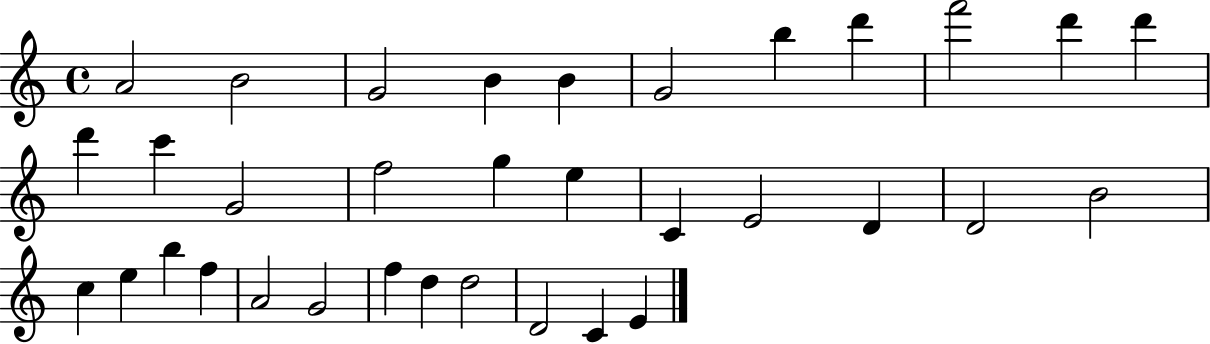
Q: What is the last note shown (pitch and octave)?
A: E4